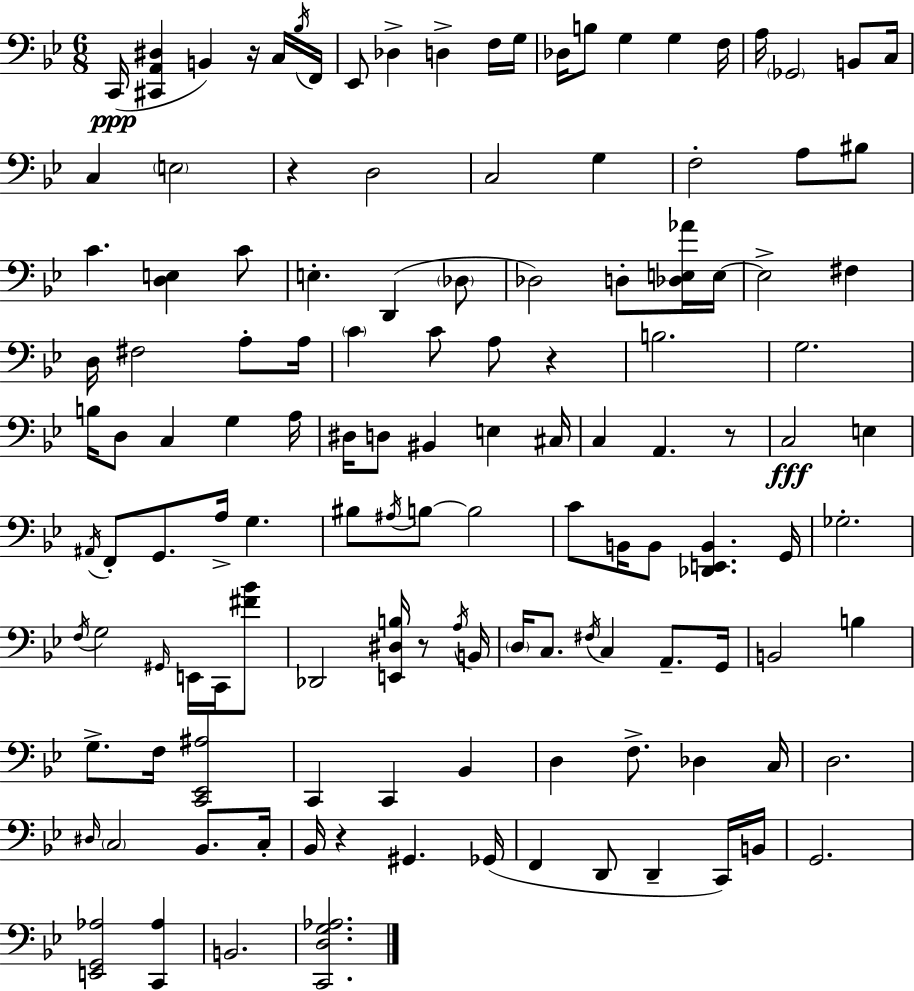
{
  \clef bass
  \numericTimeSignature
  \time 6/8
  \key g \minor
  c,16(\ppp <cis, a, dis>4 b,4) r16 c16 \acciaccatura { bes16 } f,16 | ees,8 des4-> d4-> f16 g16 | des16 b8 g4 g4 f16 | a16 \parenthesize ges,2 b,8 c16 | \break c4 \parenthesize e2 | r4 d2 | c2 g4 | f2-. a8 bis8 | \break c'4. <d e>4 c'8 | e4.-. d,4( \parenthesize des8 | des2) d8-. <des e aes'>16 e16~ | e2-> fis4 | \break d16 fis2 a8-. a16 | \parenthesize c'4 c'8 a8 r4 | b2. | g2. | \break b16 d8 c4 g4 a16 | dis16 d8 bis,4 e4 cis16 | c4 a,4. r8 | c2\fff e4 | \break \acciaccatura { ais,16 } f,8-. g,8. a16-> g4. | bis8 \acciaccatura { ais16 } b8~ b2 | c'8 b,16 b,8 <des, e, b,>4. g,16 | ges2.-. | \break \acciaccatura { f16 } g2 \grace { gis,16 } e,16 c,16 <fis' bes'>8 | des,2 <e, dis b>16 r8 \acciaccatura { a16 } b,16 | \parenthesize d16 c8. \acciaccatura { fis16 } c4 a,8.-- g,16 | b,2 b4 | \break g8.-> f16 <c, ees, ais>2 | c,4 c,4 bes,4 | d4 f8.-> des4 c16 | d2. | \break \grace { dis16 } \parenthesize c2 bes,8. c16-. | bes,16 r4 gis,4. ges,16( | f,4 d,8 d,4-- c,16) b,16 | g,2. | \break <e, g, aes>2 <c, aes>4 | b,2. | <c, d g aes>2. | \bar "|."
}